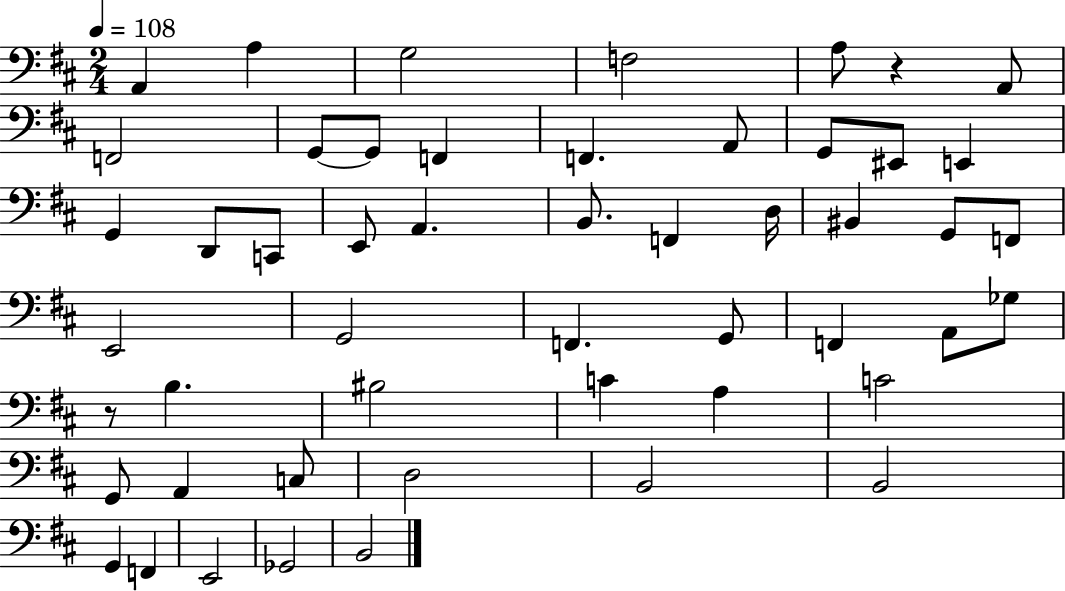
A2/q A3/q G3/h F3/h A3/e R/q A2/e F2/h G2/e G2/e F2/q F2/q. A2/e G2/e E#2/e E2/q G2/q D2/e C2/e E2/e A2/q. B2/e. F2/q D3/s B#2/q G2/e F2/e E2/h G2/h F2/q. G2/e F2/q A2/e Gb3/e R/e B3/q. B#3/h C4/q A3/q C4/h G2/e A2/q C3/e D3/h B2/h B2/h G2/q F2/q E2/h Gb2/h B2/h